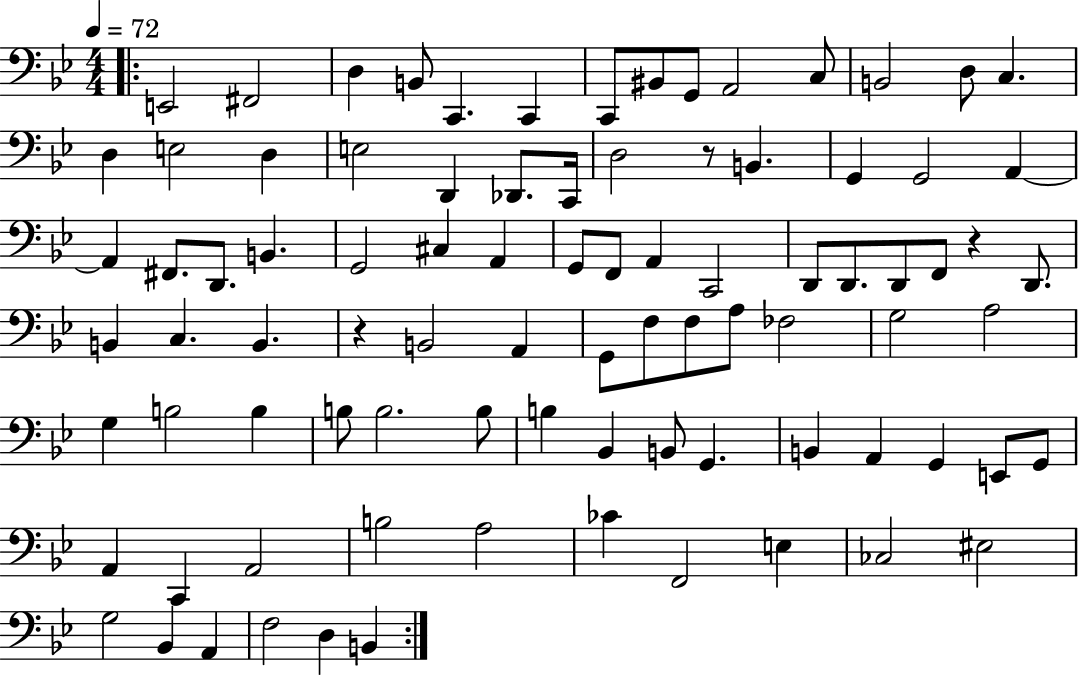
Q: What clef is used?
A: bass